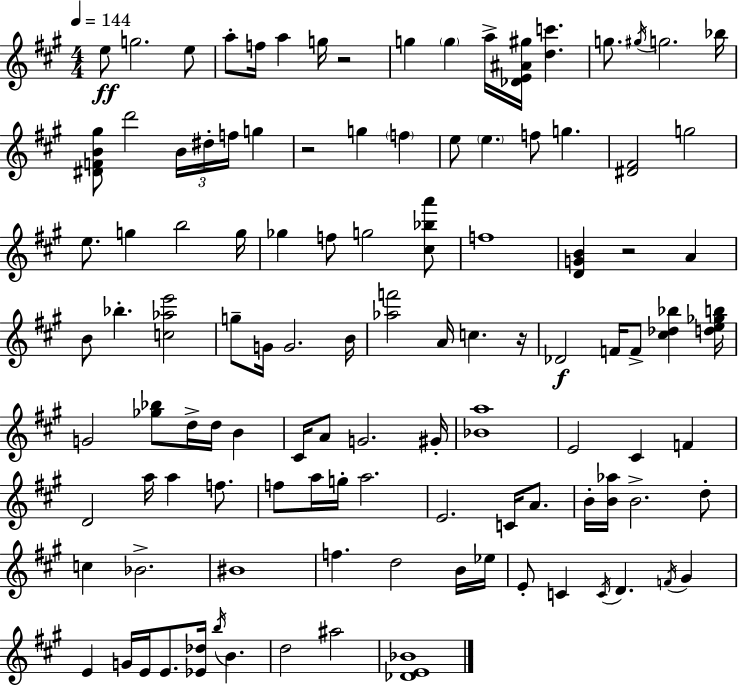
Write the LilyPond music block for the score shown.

{
  \clef treble
  \numericTimeSignature
  \time 4/4
  \key a \major
  \tempo 4 = 144
  e''8\ff g''2. e''8 | a''8-. f''16 a''4 g''16 r2 | g''4 \parenthesize g''4 a''16-> <des' e' ais' gis''>16 <d'' c'''>4. | g''8. \acciaccatura { gis''16 } g''2. bes''16 | \break <dis' f' b' gis''>8 d'''2 \tuplet 3/2 { b'16 dis''16-. f''16 } g''4 | r2 g''4 \parenthesize f''4 | e''8 \parenthesize e''4. f''8 g''4. | <dis' fis'>2 g''2 | \break e''8. g''4 b''2 g''16 | ges''4 f''8 g''2 <cis'' bes'' a'''>8 | f''1 | <d' g' b'>4 r2 a'4 | \break b'8 bes''4.-. <c'' aes'' e'''>2 | g''8-- g'16 g'2. b'16 | <aes'' f'''>2 a'16 c''4. r16 | des'2\f f'16 f'8-> <cis'' des'' bes''>4 <d'' e'' ges'' b''>16 | \break g'2 <ges'' bes''>8 d''16-> d''16 b'4 | cis'16 a'8 g'2. gis'16-. | <bes' a''>1 | e'2 cis'4 f'4 | \break d'2 a''16 a''4 f''8. | f''8 a''16 g''16-. a''2. | e'2. c'16 a'8. | b'16-. <b' aes''>16 b'2.-> d''8-. | \break c''4 bes'2.-> | bis'1 | f''4. d''2 b'16 ees''16 | e'8-. c'4 \acciaccatura { c'16 } d'4. \acciaccatura { f'16 } gis'4 | \break e'4 g'16 e'16 e'8. <ees' des''>16 \acciaccatura { b''16 } b'4. | d''2 ais''2 | <des' e' bes'>1 | \bar "|."
}